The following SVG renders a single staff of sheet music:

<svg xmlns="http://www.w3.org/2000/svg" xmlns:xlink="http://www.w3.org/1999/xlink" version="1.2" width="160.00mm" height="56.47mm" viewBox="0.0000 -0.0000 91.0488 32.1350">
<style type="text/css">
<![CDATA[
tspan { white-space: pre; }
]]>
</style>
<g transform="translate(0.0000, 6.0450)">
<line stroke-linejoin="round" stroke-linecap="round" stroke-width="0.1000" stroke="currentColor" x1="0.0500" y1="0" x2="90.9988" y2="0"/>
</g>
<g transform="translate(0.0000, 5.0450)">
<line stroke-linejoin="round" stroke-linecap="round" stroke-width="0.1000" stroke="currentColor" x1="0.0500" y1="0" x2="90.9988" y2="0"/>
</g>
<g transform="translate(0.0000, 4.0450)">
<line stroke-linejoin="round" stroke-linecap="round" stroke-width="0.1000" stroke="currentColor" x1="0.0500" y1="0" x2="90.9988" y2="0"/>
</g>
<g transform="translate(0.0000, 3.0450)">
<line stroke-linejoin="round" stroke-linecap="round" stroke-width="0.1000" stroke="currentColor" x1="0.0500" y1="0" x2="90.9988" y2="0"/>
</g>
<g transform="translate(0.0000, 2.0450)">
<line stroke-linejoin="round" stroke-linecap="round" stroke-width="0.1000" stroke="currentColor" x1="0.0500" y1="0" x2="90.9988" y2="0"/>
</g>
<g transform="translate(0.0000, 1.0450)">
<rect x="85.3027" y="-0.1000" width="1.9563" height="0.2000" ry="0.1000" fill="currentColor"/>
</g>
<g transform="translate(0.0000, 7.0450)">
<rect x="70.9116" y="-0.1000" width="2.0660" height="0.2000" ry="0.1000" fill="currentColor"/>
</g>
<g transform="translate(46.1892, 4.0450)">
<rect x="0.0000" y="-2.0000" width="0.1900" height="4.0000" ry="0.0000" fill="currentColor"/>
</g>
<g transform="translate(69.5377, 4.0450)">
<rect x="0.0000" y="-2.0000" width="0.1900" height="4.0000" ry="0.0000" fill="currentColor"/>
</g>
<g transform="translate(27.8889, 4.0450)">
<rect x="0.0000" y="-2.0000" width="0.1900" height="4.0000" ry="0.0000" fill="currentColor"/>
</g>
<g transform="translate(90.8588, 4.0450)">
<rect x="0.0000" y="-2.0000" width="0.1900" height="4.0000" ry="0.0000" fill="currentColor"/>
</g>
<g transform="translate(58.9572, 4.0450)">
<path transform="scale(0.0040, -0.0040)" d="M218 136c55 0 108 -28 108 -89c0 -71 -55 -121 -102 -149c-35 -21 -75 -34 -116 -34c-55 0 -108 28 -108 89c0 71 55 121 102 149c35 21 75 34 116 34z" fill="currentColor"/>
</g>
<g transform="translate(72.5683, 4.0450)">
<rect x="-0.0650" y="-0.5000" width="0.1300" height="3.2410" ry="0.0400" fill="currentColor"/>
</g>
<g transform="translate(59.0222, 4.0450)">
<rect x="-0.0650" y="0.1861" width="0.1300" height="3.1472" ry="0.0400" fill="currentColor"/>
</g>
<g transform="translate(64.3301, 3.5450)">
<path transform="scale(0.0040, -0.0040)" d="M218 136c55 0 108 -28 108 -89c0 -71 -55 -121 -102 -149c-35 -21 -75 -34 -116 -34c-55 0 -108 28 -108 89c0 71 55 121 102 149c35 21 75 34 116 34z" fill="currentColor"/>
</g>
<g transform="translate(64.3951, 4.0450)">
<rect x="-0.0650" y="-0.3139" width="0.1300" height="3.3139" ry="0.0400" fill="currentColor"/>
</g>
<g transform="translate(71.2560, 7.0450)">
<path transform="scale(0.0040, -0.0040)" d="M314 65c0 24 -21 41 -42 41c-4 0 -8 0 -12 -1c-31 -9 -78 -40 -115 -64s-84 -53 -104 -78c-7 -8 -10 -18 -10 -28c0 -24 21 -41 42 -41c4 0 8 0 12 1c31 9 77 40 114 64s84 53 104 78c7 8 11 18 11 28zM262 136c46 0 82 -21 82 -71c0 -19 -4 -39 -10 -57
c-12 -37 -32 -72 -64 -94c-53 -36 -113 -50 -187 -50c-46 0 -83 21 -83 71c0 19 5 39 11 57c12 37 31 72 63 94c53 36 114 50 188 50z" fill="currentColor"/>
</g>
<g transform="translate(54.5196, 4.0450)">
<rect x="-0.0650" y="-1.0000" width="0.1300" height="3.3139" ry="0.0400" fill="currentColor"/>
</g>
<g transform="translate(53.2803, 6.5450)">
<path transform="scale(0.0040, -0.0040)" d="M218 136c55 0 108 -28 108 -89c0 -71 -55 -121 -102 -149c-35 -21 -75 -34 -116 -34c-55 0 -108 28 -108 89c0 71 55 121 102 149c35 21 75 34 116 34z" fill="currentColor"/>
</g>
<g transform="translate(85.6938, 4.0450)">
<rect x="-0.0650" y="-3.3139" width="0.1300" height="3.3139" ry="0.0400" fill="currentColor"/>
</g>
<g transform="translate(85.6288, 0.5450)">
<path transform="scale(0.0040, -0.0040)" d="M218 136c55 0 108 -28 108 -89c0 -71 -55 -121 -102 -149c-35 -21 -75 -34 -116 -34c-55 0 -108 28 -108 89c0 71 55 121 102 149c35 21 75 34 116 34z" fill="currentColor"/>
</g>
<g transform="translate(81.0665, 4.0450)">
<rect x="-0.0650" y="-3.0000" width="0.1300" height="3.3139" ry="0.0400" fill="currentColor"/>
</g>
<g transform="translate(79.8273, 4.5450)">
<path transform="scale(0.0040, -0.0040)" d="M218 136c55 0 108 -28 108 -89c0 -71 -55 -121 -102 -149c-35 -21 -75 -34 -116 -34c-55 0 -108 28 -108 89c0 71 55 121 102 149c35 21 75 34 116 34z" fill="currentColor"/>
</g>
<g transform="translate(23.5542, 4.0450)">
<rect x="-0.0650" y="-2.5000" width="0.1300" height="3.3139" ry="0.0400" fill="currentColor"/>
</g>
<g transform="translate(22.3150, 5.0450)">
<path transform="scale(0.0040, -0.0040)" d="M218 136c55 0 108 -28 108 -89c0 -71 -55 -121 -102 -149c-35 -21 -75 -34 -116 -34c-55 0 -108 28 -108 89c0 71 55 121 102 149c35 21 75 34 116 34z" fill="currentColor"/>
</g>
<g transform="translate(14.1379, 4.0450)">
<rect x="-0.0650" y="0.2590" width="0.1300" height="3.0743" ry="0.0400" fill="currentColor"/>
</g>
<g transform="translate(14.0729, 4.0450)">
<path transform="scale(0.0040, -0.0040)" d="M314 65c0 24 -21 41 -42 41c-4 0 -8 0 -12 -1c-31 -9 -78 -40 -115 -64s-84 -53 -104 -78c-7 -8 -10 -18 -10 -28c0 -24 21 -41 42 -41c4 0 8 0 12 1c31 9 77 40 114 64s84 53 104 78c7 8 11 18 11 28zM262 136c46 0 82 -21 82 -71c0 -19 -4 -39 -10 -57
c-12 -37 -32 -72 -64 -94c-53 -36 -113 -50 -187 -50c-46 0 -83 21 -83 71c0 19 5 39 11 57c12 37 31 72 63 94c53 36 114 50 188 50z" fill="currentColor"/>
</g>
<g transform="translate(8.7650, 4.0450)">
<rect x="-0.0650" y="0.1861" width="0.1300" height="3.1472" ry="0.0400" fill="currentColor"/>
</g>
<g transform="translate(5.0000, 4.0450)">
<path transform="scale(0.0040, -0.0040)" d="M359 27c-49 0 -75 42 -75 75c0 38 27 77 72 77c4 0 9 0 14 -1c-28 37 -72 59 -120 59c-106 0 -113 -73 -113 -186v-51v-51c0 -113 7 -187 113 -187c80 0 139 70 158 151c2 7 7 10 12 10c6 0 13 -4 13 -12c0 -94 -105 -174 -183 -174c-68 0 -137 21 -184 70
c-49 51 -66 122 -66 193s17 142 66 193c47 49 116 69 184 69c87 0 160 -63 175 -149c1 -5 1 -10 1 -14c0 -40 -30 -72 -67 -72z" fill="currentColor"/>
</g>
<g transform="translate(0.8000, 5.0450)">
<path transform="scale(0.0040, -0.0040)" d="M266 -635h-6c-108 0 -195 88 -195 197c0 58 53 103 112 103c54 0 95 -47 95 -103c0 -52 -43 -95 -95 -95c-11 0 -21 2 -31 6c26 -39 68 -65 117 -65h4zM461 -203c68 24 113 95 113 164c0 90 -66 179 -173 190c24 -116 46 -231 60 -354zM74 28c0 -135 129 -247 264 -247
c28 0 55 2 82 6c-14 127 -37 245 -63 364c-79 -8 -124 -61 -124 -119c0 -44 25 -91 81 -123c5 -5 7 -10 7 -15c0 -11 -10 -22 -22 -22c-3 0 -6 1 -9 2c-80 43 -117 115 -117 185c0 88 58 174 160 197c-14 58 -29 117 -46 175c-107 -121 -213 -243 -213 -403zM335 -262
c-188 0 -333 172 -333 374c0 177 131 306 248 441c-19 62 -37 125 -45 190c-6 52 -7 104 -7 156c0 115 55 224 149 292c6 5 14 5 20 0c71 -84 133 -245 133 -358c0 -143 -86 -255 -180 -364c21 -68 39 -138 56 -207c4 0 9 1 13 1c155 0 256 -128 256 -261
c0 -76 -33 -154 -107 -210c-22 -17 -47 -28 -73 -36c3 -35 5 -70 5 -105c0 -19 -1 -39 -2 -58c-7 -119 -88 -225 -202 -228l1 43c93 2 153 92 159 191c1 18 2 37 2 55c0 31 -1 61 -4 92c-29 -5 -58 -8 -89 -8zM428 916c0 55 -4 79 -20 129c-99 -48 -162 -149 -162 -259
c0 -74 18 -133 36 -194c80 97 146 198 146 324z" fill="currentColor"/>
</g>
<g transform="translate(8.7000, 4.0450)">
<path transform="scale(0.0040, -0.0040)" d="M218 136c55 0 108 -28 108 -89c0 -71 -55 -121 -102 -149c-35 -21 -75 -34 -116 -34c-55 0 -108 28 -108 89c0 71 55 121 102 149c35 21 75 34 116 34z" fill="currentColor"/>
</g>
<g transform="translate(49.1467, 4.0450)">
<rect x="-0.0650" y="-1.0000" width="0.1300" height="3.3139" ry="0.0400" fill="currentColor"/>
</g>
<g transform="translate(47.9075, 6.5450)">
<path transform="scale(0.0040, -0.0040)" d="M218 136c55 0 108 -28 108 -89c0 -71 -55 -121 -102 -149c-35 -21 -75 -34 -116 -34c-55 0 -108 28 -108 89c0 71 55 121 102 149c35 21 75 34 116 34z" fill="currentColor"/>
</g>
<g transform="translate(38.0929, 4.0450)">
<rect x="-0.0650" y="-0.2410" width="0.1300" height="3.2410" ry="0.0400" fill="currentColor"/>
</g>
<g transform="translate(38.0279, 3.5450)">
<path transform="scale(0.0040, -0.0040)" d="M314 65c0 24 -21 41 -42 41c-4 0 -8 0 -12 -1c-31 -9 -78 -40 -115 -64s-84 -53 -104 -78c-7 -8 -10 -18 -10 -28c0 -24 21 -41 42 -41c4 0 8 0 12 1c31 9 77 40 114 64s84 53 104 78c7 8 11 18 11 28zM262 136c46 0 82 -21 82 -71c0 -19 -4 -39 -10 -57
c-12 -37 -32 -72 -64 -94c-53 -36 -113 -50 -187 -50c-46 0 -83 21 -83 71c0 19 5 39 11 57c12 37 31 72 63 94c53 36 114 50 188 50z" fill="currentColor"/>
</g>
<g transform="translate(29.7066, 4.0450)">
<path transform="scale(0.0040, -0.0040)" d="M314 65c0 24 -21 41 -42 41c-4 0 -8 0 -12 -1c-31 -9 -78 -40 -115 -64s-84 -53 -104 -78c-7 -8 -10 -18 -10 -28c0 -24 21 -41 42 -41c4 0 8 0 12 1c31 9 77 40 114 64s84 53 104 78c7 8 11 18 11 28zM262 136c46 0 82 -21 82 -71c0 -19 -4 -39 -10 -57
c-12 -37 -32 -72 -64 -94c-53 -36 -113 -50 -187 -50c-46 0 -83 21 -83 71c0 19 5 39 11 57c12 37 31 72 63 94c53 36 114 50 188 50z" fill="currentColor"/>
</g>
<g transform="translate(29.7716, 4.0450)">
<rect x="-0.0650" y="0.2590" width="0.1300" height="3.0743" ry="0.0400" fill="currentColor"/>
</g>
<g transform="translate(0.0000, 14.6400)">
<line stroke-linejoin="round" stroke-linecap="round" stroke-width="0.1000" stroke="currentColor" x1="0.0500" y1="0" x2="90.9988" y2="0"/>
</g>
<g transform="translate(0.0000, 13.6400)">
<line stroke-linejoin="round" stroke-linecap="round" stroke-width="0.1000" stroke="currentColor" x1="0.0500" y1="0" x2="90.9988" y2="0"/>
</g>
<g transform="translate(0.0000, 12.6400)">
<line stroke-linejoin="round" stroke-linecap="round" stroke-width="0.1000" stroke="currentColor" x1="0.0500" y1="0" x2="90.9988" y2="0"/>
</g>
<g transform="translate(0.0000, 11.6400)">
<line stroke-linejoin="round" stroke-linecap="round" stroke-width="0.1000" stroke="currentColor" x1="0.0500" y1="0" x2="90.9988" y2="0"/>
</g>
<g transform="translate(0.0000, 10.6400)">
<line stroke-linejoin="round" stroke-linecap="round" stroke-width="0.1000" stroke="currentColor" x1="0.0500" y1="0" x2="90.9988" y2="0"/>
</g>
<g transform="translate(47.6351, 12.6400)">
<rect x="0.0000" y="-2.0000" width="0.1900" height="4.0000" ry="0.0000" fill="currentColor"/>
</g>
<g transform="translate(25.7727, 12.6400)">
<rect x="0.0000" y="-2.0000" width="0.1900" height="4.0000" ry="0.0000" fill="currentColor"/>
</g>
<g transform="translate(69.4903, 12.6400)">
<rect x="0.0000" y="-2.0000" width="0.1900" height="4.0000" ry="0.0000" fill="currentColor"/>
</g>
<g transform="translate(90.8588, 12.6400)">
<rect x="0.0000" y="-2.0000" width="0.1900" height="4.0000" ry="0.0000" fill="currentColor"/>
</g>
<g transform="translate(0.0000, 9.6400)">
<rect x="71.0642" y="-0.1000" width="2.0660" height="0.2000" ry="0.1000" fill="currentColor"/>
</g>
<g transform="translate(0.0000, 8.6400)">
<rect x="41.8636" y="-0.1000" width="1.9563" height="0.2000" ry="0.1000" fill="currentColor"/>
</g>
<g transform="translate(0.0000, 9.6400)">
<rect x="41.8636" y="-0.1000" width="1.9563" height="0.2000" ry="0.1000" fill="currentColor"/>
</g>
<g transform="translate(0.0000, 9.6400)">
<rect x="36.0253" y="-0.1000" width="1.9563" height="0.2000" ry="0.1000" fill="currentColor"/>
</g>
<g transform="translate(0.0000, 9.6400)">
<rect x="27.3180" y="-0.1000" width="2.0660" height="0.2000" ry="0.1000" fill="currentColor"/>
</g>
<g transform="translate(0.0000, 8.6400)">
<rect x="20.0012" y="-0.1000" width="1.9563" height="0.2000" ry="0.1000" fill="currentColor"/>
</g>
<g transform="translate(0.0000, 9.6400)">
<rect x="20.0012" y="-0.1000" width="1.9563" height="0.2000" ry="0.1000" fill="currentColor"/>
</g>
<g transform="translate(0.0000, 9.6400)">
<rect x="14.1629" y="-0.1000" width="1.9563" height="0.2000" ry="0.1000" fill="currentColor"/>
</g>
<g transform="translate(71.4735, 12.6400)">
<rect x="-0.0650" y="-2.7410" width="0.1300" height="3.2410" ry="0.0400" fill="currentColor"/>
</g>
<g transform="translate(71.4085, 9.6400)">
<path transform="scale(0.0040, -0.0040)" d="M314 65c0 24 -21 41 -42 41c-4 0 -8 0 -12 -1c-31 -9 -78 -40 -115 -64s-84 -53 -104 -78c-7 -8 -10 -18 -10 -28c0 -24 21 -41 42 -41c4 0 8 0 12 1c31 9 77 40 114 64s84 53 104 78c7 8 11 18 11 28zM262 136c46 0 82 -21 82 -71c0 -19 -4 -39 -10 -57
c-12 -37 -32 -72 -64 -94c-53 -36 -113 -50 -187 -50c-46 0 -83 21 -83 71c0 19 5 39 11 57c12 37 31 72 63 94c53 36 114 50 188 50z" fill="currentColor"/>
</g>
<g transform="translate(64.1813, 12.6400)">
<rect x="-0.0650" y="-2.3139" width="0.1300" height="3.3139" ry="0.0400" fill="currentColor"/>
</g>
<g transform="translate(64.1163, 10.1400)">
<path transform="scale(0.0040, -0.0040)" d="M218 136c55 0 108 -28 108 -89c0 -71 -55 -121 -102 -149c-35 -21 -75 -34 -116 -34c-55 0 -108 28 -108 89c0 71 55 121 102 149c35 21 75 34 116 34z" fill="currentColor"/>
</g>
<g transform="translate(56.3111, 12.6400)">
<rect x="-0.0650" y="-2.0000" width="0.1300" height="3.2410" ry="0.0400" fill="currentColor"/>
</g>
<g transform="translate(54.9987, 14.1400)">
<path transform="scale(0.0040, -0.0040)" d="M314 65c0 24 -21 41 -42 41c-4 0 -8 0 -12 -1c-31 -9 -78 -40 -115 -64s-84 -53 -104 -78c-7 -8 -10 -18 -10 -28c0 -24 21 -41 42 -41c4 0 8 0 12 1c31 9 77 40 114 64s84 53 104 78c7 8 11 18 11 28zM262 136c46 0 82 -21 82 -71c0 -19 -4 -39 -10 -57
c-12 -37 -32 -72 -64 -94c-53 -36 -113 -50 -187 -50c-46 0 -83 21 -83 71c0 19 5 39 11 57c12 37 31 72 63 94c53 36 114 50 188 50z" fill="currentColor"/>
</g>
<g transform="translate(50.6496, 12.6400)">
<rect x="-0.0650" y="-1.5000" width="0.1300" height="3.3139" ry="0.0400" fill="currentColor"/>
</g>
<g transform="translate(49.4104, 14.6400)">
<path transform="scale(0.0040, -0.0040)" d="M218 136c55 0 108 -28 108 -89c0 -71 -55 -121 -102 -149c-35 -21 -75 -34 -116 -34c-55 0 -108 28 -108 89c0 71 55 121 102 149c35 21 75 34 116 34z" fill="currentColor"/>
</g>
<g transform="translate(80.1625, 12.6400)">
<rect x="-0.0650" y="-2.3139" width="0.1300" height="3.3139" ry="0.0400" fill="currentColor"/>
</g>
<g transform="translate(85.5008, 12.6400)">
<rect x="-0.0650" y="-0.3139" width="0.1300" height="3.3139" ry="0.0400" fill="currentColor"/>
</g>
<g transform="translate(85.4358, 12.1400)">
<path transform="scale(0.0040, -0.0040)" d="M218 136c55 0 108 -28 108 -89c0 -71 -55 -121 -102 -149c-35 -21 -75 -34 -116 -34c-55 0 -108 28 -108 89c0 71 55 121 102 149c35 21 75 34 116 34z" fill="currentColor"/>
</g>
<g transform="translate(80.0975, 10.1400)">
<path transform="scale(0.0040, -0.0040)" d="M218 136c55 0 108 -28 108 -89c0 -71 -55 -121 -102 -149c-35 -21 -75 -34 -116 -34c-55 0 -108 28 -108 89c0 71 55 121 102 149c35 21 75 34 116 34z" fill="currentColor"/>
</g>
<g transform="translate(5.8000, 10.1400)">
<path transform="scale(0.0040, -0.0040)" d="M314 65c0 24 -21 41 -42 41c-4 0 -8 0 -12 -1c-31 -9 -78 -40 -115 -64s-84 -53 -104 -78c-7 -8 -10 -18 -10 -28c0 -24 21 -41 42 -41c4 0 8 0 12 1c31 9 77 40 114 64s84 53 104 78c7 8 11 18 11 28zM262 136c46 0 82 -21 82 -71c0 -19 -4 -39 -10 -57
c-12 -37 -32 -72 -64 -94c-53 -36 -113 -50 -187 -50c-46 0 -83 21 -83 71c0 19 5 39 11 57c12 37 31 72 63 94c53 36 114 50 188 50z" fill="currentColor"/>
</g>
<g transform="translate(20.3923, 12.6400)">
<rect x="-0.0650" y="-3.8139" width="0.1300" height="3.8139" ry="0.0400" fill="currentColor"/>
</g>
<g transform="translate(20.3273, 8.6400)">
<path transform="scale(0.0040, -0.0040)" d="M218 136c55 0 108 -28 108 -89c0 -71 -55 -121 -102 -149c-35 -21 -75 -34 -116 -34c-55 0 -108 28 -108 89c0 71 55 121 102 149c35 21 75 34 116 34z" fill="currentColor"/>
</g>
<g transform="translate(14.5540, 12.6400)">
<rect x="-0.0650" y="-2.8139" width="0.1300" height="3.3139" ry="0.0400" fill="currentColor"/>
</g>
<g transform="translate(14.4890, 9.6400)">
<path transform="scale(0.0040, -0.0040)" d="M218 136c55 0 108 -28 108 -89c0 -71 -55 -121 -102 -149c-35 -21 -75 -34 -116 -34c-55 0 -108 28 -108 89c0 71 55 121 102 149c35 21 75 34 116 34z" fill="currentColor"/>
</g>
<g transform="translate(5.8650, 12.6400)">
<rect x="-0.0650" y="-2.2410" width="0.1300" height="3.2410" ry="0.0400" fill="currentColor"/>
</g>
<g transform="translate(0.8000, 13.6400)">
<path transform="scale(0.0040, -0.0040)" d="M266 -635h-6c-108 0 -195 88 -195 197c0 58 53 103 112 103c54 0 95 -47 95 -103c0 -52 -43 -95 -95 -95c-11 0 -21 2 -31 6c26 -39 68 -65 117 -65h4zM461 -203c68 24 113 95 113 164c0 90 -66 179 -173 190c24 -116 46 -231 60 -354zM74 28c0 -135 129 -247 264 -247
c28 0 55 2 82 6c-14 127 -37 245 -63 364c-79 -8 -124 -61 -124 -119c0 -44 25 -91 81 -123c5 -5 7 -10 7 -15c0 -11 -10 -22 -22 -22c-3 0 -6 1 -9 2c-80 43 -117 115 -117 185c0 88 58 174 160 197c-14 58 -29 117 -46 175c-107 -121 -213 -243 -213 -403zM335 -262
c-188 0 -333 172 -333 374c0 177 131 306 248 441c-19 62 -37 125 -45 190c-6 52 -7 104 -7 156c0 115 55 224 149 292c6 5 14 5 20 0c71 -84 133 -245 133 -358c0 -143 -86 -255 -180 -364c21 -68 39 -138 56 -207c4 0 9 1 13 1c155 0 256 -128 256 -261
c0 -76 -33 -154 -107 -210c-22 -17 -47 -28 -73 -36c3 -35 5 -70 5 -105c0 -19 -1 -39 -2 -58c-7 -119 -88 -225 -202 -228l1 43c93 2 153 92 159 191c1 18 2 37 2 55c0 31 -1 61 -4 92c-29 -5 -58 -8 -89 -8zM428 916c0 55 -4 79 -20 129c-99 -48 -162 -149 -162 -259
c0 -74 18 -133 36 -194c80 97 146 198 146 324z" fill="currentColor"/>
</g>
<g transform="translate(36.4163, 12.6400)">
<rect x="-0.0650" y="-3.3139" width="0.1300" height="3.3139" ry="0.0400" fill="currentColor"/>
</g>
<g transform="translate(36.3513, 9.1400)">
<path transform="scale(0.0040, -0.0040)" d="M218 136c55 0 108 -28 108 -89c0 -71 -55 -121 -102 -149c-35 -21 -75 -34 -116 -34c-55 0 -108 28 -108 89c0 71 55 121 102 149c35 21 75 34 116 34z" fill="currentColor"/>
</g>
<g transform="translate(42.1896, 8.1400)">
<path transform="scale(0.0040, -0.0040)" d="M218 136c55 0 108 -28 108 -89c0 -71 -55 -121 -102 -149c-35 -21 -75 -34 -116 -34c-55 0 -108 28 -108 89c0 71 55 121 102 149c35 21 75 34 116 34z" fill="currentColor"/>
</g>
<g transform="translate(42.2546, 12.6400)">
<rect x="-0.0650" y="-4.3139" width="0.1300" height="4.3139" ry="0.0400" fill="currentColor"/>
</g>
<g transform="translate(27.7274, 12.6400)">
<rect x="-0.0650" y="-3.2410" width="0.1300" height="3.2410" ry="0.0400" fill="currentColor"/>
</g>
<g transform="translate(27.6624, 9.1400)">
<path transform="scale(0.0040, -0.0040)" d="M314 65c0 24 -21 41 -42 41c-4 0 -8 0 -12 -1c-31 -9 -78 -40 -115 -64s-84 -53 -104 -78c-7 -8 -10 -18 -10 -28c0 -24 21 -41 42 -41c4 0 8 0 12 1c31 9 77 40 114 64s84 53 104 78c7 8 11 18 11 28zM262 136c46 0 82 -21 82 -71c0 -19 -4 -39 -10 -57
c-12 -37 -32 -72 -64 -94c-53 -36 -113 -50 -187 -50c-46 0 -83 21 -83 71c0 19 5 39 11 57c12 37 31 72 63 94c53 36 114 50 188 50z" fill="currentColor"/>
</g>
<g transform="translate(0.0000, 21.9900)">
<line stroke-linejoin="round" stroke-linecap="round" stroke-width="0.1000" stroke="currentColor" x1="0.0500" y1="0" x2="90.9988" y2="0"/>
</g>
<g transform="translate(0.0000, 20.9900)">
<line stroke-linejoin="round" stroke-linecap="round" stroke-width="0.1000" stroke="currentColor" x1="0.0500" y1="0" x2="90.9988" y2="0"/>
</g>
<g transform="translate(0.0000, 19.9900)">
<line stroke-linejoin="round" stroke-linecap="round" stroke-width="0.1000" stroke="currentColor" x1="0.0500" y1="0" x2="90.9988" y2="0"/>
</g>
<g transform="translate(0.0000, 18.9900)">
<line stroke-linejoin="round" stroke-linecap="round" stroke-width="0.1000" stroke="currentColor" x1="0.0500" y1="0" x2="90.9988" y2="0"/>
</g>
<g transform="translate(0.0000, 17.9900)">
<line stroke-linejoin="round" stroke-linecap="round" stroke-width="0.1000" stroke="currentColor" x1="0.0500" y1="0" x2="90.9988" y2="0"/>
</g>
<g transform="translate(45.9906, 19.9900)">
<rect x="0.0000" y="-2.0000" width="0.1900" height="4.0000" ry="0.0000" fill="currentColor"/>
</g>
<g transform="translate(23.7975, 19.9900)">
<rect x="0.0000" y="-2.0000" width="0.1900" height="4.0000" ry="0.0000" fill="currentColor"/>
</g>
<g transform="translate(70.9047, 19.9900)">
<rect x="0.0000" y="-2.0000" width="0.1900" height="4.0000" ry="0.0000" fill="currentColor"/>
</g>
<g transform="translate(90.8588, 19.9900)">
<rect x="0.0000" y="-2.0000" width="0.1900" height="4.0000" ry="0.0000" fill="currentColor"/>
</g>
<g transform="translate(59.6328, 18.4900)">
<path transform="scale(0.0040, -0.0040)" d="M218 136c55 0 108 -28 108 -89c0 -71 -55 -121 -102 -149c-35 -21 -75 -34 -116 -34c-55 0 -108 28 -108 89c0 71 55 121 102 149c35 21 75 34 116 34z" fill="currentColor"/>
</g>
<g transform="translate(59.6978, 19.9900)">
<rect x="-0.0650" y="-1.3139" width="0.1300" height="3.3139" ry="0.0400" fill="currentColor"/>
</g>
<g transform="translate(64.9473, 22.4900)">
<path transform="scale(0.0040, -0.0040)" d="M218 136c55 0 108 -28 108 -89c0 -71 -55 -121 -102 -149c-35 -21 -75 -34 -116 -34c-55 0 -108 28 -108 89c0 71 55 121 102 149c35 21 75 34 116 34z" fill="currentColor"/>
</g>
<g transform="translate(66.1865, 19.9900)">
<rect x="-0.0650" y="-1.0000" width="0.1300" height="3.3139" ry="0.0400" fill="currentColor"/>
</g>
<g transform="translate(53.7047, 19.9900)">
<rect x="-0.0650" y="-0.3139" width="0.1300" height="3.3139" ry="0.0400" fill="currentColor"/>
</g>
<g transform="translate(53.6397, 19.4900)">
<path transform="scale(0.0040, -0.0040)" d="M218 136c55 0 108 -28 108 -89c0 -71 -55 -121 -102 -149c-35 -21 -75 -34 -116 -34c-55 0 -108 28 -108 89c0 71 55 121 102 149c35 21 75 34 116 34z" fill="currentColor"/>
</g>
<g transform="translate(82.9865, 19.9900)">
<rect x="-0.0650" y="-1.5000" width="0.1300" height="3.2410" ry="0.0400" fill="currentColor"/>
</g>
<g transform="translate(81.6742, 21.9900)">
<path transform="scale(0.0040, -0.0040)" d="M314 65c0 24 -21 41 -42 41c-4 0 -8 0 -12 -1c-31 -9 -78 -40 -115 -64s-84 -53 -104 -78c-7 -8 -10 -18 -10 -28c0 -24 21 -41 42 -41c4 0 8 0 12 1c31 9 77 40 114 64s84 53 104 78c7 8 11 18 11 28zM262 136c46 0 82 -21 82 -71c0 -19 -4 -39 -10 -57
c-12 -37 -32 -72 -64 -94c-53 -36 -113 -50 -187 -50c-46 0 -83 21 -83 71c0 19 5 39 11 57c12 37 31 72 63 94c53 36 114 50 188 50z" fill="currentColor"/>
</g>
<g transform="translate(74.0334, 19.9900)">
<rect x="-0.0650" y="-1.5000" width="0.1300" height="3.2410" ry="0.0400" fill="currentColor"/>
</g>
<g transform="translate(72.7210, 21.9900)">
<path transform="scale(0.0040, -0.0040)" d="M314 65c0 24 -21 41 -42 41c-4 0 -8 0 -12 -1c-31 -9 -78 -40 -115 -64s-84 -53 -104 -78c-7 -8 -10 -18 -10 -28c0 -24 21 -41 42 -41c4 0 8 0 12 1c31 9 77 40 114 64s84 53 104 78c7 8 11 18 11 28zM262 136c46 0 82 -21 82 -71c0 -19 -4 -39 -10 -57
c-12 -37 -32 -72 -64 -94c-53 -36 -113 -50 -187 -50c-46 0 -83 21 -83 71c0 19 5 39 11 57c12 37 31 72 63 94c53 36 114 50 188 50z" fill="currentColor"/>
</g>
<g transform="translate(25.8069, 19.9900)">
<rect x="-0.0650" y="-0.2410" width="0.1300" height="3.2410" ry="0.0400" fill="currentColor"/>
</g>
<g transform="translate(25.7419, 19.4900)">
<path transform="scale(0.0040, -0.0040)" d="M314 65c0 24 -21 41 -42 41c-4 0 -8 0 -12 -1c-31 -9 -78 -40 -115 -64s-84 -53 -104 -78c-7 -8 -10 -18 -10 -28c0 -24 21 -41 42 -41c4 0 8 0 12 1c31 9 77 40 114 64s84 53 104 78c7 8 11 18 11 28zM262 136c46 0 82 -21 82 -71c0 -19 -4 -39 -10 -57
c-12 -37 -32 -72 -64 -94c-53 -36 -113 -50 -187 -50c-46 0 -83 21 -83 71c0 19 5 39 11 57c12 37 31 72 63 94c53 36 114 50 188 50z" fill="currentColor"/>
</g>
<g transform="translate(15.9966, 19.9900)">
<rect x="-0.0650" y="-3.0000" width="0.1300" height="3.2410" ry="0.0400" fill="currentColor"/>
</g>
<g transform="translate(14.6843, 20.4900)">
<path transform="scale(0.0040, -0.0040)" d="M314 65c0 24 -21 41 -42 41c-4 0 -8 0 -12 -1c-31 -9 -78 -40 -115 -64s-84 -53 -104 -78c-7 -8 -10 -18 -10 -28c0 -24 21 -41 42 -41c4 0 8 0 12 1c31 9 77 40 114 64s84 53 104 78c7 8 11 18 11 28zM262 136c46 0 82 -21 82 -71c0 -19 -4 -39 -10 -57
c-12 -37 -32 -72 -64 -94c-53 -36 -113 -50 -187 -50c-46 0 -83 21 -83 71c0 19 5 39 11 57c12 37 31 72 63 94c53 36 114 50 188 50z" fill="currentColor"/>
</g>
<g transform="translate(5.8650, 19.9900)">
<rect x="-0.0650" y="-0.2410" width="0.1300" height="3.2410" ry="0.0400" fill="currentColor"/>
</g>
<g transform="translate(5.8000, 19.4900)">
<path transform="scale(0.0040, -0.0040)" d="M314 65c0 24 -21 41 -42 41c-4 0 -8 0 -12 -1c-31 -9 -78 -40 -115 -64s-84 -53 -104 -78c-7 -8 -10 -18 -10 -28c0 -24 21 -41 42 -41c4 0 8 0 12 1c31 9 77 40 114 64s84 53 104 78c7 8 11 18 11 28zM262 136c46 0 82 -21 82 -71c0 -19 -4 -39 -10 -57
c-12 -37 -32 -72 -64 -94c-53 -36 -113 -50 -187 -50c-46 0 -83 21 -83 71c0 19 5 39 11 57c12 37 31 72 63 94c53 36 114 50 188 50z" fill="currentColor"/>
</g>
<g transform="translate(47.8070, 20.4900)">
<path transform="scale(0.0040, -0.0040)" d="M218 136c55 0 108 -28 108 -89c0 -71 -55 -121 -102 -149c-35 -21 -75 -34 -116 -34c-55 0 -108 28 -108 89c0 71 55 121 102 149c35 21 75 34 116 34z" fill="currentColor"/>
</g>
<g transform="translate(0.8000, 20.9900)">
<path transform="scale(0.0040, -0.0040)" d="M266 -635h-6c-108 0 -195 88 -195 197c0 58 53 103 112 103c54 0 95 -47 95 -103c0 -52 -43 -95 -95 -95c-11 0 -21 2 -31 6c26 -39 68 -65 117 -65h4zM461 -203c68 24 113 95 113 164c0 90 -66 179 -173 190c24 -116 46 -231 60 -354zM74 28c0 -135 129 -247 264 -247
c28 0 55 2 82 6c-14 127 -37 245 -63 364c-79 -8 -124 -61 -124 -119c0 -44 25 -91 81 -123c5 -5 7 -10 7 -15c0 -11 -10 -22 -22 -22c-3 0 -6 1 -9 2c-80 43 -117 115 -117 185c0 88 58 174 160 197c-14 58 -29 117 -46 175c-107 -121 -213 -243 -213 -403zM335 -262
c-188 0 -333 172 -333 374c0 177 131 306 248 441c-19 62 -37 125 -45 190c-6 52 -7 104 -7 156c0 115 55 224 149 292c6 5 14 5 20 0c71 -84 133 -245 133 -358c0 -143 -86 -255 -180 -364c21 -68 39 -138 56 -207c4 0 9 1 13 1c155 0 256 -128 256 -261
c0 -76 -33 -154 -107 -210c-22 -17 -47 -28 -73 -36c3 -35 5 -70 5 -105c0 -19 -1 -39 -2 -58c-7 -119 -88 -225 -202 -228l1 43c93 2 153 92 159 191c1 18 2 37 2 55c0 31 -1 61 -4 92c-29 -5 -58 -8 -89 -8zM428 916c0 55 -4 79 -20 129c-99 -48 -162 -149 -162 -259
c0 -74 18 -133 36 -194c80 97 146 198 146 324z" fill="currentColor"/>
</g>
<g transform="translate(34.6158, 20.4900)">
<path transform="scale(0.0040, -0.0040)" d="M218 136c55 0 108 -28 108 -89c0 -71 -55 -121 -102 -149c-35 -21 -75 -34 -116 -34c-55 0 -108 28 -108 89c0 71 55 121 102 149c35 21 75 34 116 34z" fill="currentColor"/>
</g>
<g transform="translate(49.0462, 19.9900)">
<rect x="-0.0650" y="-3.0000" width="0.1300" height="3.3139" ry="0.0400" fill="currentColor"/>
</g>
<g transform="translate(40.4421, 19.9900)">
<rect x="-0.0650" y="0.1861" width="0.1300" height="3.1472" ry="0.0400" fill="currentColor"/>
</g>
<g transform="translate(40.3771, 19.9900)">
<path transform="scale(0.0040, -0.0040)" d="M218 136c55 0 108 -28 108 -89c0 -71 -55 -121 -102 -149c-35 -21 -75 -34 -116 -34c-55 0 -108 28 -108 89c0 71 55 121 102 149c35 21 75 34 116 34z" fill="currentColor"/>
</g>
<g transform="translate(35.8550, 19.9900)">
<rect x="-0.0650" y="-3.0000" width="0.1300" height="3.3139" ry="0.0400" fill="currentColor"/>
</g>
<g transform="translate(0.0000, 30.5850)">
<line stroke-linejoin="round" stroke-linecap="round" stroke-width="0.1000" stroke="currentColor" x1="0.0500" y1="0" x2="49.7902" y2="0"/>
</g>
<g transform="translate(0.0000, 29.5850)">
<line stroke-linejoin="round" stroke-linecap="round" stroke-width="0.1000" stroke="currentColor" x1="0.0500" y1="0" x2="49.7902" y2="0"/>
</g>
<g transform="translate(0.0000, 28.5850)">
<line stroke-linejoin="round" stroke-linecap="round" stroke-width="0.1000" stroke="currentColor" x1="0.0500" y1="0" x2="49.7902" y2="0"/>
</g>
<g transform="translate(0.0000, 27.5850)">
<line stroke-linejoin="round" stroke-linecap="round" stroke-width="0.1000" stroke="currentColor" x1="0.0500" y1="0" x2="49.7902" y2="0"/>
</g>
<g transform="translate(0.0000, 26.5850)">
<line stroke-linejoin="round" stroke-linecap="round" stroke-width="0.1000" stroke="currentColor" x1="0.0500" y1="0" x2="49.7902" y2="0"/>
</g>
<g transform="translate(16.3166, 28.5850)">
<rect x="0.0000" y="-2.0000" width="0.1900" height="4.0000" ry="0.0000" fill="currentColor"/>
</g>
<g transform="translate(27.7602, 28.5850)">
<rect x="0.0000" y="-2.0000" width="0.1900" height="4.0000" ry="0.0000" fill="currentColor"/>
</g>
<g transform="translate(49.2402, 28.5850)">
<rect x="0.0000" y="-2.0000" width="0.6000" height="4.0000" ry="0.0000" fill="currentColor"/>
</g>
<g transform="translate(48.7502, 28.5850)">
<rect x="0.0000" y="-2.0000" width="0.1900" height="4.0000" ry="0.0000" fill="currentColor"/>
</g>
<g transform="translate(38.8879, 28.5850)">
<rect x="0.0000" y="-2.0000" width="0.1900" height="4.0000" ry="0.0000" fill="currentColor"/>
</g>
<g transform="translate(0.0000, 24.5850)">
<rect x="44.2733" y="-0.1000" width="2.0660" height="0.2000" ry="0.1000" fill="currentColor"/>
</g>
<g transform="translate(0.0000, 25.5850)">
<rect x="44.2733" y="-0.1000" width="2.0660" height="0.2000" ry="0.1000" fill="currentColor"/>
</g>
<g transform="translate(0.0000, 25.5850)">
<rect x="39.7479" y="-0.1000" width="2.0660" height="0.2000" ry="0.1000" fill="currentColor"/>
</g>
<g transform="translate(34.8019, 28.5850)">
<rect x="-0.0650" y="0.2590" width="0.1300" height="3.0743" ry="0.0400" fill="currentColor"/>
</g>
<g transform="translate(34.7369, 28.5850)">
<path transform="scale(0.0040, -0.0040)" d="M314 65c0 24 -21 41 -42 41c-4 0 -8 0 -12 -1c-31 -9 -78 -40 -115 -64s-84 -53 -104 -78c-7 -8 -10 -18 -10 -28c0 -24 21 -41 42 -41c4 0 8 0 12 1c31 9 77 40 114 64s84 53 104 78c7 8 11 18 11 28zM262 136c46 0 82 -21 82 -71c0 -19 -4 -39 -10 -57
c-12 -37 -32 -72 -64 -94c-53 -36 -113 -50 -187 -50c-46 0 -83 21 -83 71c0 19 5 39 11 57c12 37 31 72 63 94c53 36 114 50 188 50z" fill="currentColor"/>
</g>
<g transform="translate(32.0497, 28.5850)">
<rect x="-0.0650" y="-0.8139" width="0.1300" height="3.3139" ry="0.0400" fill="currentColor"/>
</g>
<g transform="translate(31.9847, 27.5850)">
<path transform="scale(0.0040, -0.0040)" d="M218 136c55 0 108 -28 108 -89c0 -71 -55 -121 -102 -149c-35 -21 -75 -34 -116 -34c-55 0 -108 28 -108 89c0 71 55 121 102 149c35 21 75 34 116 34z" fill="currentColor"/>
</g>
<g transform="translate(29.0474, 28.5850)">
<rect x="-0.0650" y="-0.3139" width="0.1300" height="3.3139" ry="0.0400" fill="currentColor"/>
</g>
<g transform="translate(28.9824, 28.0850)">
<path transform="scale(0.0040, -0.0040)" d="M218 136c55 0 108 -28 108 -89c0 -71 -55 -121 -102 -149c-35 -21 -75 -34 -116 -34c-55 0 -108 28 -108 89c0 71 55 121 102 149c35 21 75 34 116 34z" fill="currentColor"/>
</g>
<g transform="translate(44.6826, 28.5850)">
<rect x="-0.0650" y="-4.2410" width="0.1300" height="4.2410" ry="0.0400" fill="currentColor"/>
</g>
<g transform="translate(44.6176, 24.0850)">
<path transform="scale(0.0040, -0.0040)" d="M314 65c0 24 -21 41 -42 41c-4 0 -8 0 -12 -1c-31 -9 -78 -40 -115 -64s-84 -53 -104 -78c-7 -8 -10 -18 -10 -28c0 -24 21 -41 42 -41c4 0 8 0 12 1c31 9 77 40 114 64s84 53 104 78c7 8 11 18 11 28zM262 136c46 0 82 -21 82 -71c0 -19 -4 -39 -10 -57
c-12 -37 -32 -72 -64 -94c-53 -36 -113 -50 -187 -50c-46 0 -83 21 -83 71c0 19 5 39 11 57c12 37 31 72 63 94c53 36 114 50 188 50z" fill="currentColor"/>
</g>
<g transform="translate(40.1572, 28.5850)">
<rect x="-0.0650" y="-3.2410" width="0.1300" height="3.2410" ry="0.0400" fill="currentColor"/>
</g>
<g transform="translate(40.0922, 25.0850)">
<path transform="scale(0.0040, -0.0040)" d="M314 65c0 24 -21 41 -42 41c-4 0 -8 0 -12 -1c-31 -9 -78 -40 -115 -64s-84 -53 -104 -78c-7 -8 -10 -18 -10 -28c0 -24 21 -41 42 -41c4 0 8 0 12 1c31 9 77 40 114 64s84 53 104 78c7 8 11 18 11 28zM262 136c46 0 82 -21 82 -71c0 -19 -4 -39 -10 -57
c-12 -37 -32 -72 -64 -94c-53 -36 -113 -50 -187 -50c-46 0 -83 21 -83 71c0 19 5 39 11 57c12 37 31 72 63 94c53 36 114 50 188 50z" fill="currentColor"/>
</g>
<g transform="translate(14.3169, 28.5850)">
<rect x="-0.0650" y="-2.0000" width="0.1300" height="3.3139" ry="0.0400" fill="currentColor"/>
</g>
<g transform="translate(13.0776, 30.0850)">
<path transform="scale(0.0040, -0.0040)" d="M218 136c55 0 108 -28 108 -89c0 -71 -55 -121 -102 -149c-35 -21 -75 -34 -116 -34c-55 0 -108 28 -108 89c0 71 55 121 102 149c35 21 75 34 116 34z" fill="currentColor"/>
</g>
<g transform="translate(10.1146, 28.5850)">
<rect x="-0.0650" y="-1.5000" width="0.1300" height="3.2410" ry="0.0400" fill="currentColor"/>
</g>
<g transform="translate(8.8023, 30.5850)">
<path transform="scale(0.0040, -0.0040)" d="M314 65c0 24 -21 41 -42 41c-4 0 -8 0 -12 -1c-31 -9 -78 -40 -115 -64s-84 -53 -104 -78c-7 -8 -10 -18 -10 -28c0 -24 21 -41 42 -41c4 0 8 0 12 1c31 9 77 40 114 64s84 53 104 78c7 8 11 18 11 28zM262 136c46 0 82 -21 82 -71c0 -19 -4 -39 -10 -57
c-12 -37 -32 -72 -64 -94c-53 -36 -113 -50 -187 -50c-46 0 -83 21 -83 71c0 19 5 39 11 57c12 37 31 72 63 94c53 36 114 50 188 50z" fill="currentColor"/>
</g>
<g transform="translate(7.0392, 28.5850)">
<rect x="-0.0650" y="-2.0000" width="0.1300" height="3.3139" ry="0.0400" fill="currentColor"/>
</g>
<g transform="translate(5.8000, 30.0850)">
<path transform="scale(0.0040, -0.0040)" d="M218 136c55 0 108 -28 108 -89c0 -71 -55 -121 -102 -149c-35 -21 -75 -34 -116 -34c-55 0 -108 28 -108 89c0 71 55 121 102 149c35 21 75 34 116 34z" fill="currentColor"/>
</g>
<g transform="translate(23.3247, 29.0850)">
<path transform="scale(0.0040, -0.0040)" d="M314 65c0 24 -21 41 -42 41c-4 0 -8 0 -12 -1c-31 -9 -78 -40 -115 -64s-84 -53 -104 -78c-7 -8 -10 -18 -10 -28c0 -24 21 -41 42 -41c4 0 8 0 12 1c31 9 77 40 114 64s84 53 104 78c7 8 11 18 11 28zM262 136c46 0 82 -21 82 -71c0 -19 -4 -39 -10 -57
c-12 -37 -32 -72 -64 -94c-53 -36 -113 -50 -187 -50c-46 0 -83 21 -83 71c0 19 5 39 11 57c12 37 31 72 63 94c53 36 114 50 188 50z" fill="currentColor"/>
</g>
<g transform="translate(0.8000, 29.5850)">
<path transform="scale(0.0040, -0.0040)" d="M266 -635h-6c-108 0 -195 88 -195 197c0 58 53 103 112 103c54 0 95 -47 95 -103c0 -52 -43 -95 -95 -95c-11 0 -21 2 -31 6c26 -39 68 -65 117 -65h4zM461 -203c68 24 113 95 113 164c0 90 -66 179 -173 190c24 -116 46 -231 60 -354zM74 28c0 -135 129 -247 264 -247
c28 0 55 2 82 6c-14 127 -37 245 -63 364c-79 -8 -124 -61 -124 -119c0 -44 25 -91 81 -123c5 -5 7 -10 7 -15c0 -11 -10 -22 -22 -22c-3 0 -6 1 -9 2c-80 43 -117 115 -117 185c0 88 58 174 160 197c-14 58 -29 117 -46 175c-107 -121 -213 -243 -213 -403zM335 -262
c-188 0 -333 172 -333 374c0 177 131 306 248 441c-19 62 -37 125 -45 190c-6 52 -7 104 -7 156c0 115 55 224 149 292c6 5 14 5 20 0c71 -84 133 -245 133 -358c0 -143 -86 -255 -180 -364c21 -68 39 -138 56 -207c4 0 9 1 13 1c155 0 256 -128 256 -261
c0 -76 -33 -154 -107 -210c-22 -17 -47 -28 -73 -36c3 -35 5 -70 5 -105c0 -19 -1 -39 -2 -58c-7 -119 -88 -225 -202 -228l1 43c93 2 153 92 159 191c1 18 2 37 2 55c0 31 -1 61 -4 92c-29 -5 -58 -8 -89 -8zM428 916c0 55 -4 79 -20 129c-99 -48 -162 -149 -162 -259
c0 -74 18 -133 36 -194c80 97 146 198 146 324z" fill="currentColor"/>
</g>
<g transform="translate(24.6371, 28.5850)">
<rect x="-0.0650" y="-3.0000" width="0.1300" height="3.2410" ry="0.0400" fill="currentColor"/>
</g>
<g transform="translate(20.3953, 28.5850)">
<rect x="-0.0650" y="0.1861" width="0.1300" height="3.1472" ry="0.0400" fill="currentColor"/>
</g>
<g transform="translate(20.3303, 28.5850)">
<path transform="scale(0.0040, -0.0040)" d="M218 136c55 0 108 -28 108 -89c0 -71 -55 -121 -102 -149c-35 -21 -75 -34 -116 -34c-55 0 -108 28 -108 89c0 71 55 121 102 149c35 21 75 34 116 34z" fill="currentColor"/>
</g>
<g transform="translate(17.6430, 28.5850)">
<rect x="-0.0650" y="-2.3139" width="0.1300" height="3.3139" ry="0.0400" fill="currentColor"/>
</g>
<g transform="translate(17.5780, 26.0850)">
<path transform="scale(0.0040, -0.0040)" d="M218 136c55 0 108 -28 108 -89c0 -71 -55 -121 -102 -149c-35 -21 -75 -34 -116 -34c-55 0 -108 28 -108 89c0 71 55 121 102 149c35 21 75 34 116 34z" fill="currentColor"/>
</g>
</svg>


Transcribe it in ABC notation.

X:1
T:
M:C
L:1/8
K:C
B2 B4 G2 | B4 c4 | D2 D2 B2 c2 | C4 A2 b2 |
g4 a2 c'2 | b4 b2 d'2 | E2 F4 g2 | a4 g2 c2 |
c4 A4 | c4 A2 B2 | A2 c2 e2 D2 | E4 E4 |
F2 E4 F2 | g2 B2 A4 | c2 d2 B4 | b4 d'4 |]